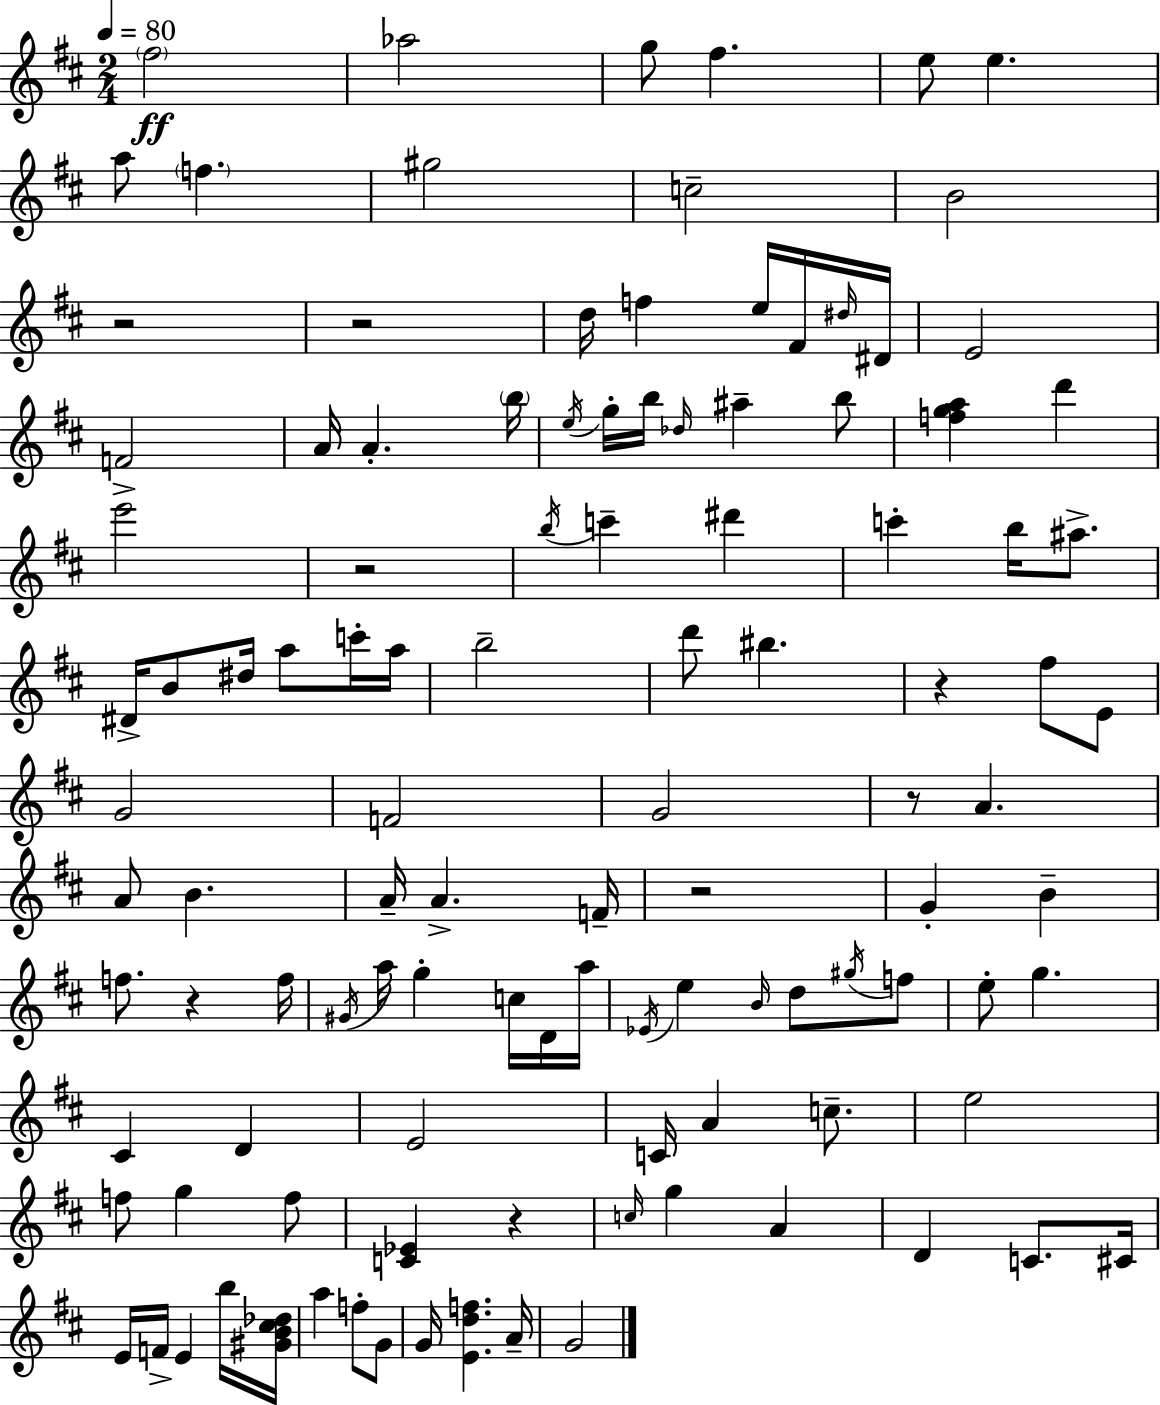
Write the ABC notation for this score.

X:1
T:
M:2/4
L:1/8
Q:1/4=80
K:D
!ff!f4 | _a4 | g f3 | e e3 |
a =f3 | ^g4 | !tenuto!=c4 | B4 |
z4 | z4 | d/2 =f2 e/2 ^F/2 {^d/2} ^D/2 | E4 |
!accent!=F4 | A/2 .A3 b/2 | {/e/2} .g/2 b/2 {_d/2} !tenuto!^a2 b | [=fga]2 d'2 |
e'4 | z4 | {/b/2} !tenuto!=c'2 ^d'2 | .=c'2 b/2 !accent!^a3/2 |
!accent!^D/2 B ^d/2 a .=c'/2 a/2 | !tenuto!b4 | d' ^b3 | z2 f E |
G4 | =F4 | G4 | z A3 |
A B3 | !tenuto!A/2 !accent!A3 !tenuto!=F/2 | z4 | .G2 !tenuto!B2 |
=f3/2 z2 =f/2 | {/^G/2} a/2 .=g2 =c/2 D/2 a/2 | {/_E/2} =e2 {B/2} d {/^g/2} =f | .e g3 |
C2 D2 | E4 | =C/2 A2 !tenuto!=c3/2 | e4 |
=f g2 =f | [=C_E]2 z2 | {=c/2} g2 A2 | D2 =C3/2 ^C/2 |
E/2 !accent!=F/2 E2 b/2 [^GBc_d]/2 | a2 .=f G | G/2 [Ed=f]3 !tenuto!A/2 | G4 |]